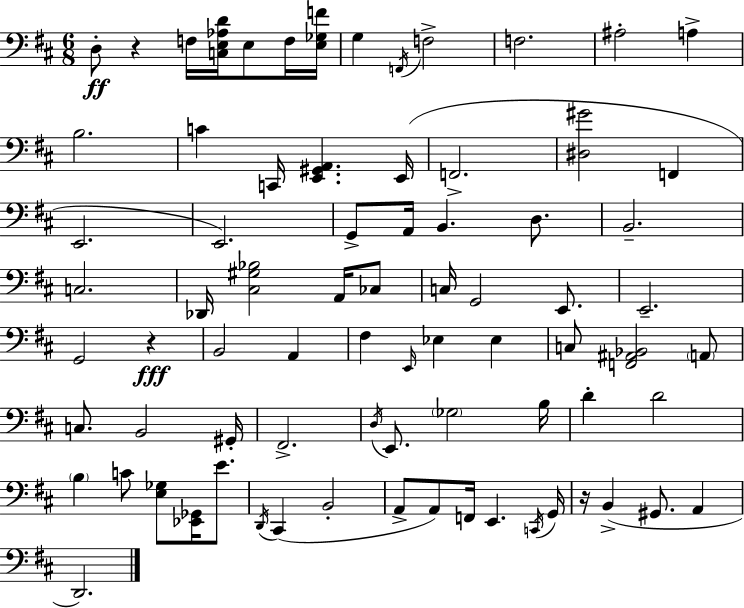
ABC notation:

X:1
T:
M:6/8
L:1/8
K:D clef=bass
!ff!.D, z2 =F,/2 [=C,E,_A,D]/2 E, =F,/2 [E,_G,=F]/2 | G,2 {/=F,,/2} !accent!=F,4 | =F,6 | .^A,4 !accent!=A,2 |
B,6 | =C2 =C,,/2 [E,,^G,,A,,]3 (E,,/2 | !accent!=F,,6 | [^D,^G]4 =F,,2 |
E,,6 | E,,6) | !accent!G,, A,,/2 B,,3 D,3/2 | !tenuto!B,,6 |
=C,6 | _D,,/2 [C,^G,_B,]4 A,,/2 _C, | =C,/2 G,,4 E,,3/2 | !tenuto!E,,6 |
G,,4 !fff!z2 | B,,4 A,,2 | F,2 {E,,/2} _E,2 _E,2 | =C, [=F,,^A,,_B,,]4 =A,, |
=C,3/2 B,,4 .^G,,/2 | !accent!F,,6 | {/D,/2} E,,3/2 _G,4 B,/2 | .D2 D4 |
B,2 =C [E,_G,] [_E,,_G,,]/2 =E3/2 | {/D,,/2} (C,,2 .B,,4 | !accent!A,, A,,) =F,,/2 E,,3 {/=C,,/2} G,,/2 | z/2 (!accent!B,,2 ^G,,3/2 A,,2 |
D,,6) |]